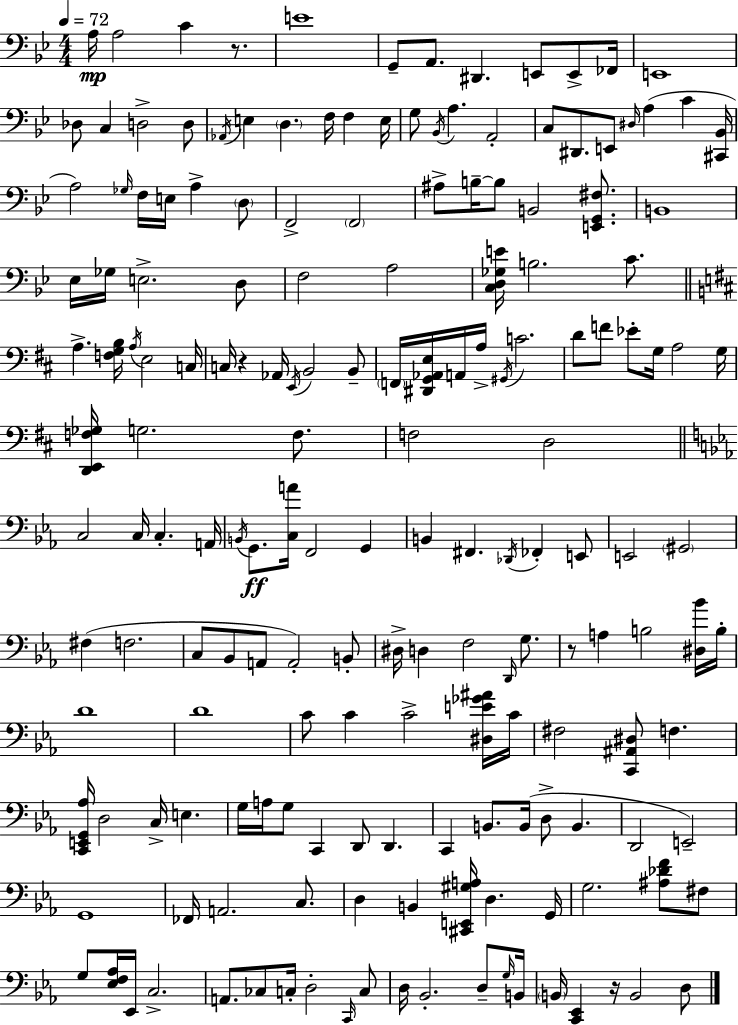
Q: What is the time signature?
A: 4/4